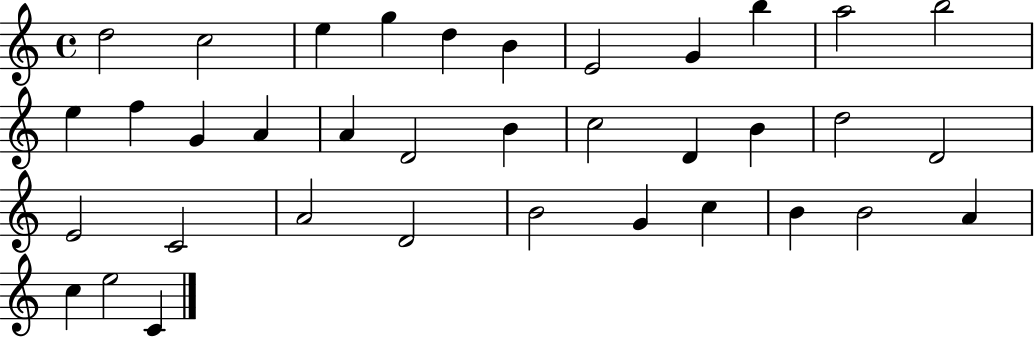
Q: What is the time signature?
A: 4/4